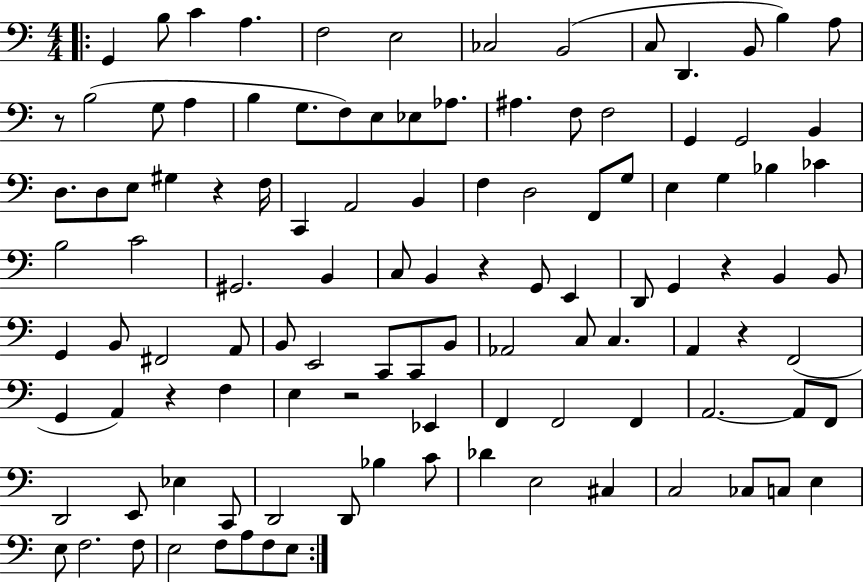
X:1
T:
M:4/4
L:1/8
K:C clef=bass
|: G,,2 B, C2 A,3 | F,4 E,4 | _C,4 (B,,4 | C, D,,3 B,, B,2) A, |
z (B,4 G, A,2 | B,2 G,3/2 F,) E, _E, _A,3/2 | ^A,3 F, F,4 | G,,2 G,,4 B,,2 |
D,3/2 D, E, ^G,2 z2 F,/2 | C,,2 A,,4 B,,2 | F,2 D,4 F,, G, | E,2 G,2 _B,2 _C2 |
B,4 C4 | ^G,,6 B,,2 | C, B,,2 z2 G,, E,,2 | D,, G,,2 z2 B,,2 B,, |
G,,2 B,, ^F,,4 A,, | B,, E,,4 C,, C,, B,, | _A,,4 C, C,3 | A,,2 z2 (F,,4 |
G,,2 A,,2) z2 F,2 | E,2 z4 _E,,2 | F,,2 F,,4 F,,2 | A,,6- A,, F,, |
D,,4 E,, _E,2 C,, | D,,4 D,, _B,2 C | _D2 E,4 ^C,2 | C,4 _C, =C, E,2 |
E, F,6 F, | E,4 F, A, F, E, :|